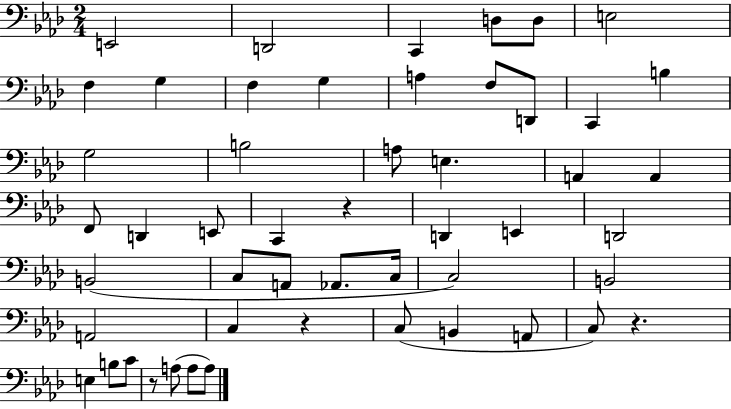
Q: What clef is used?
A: bass